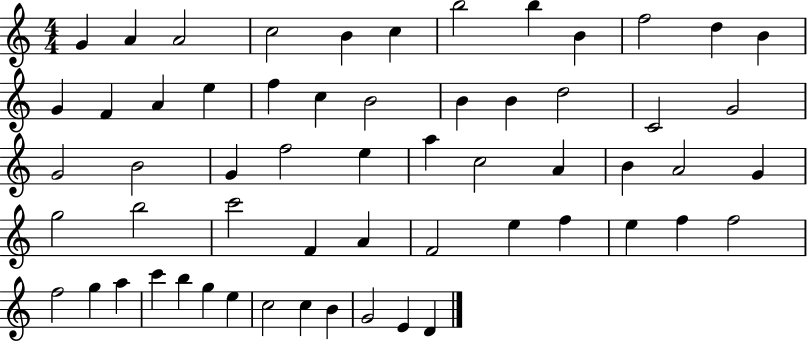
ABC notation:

X:1
T:
M:4/4
L:1/8
K:C
G2 A2 A4 | c4 B2 c2 | b4 b2 B2 | f4 d2 B2 |
G2 F2 A2 e2 | f2 c2 B4 | B2 B2 d4 | C4 G4 |
G4 B4 | G2 f4 e2 | a2 c4 A2 | B2 A4 G2 |
g4 b4 | c'4 F2 A2 | F4 e2 f2 | e2 f2 f4 |
f4 g2 a2 | c'2 b2 g2 e2 | c4 c2 B2 | G4 E2 D2 |]